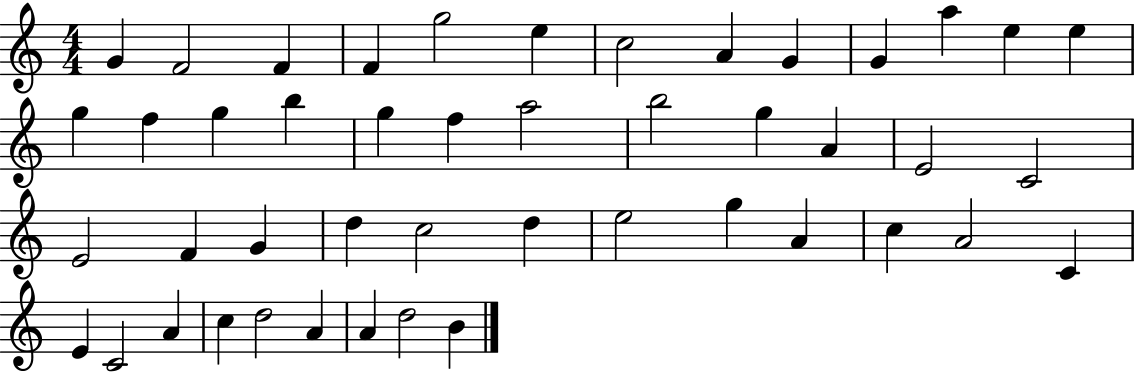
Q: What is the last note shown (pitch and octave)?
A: B4